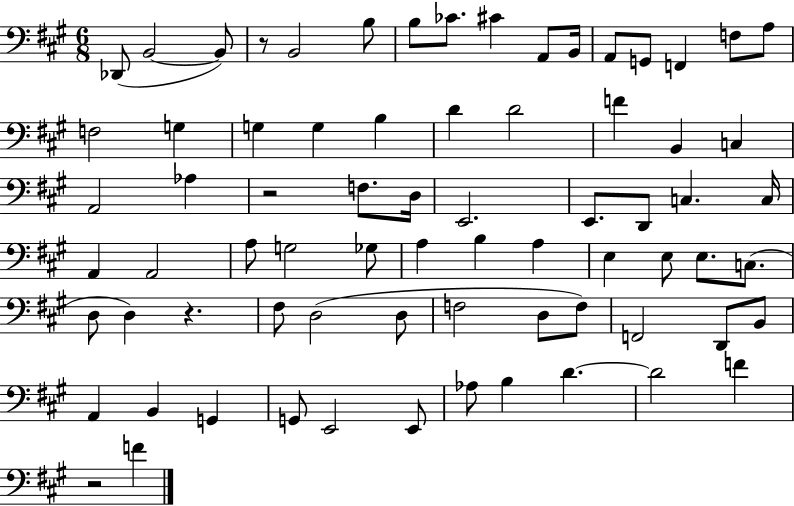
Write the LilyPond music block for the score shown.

{
  \clef bass
  \numericTimeSignature
  \time 6/8
  \key a \major
  des,8( b,2~ b,8) | r8 b,2 b8 | b8 ces'8. cis'4 a,8 b,16 | a,8 g,8 f,4 f8 a8 | \break f2 g4 | g4 g4 b4 | d'4 d'2 | f'4 b,4 c4 | \break a,2 aes4 | r2 f8. d16 | e,2. | e,8. d,8 c4. c16 | \break a,4 a,2 | a8 g2 ges8 | a4 b4 a4 | e4 e8 e8. c8.( | \break d8 d4) r4. | fis8 d2( d8 | f2 d8 f8) | f,2 d,8 b,8 | \break a,4 b,4 g,4 | g,8 e,2 e,8 | aes8 b4 d'4.~ | d'2 f'4 | \break r2 f'4 | \bar "|."
}